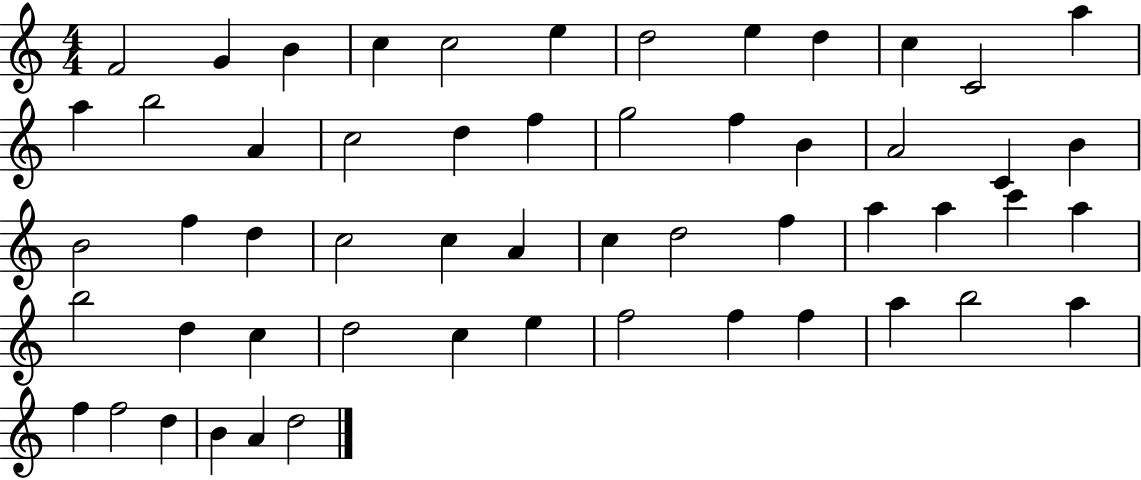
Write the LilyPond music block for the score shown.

{
  \clef treble
  \numericTimeSignature
  \time 4/4
  \key c \major
  f'2 g'4 b'4 | c''4 c''2 e''4 | d''2 e''4 d''4 | c''4 c'2 a''4 | \break a''4 b''2 a'4 | c''2 d''4 f''4 | g''2 f''4 b'4 | a'2 c'4 b'4 | \break b'2 f''4 d''4 | c''2 c''4 a'4 | c''4 d''2 f''4 | a''4 a''4 c'''4 a''4 | \break b''2 d''4 c''4 | d''2 c''4 e''4 | f''2 f''4 f''4 | a''4 b''2 a''4 | \break f''4 f''2 d''4 | b'4 a'4 d''2 | \bar "|."
}